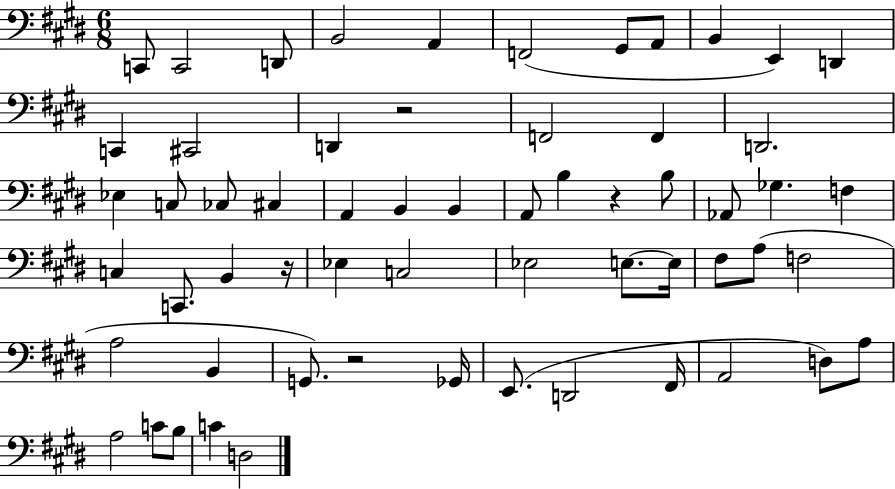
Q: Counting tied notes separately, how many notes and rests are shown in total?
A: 60